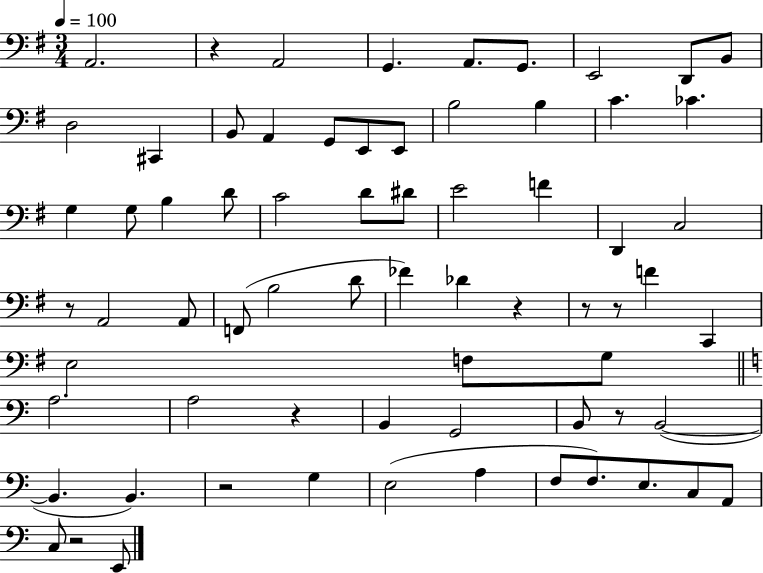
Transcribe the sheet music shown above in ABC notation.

X:1
T:
M:3/4
L:1/8
Q:1/4=100
K:G clef=bass
A,,6 | z2 A,,4 | G,,3 A,,3/2 G,,3/2 | E,,4 D,, B,, |
D,4 ^C,,2 | B,, A,,2 G,, E,, E,, | B,4 B,2 | C3 _C3 |
G,2 G, B,2 D | C4 D ^D | E4 =F2 | D,,2 C,4 |
z A,,4 A,, | (=F,, B,4 D | _F2) _D2 z2 | z z =F2 C,,2 |
E,4 =F, G, ||
K:Am clef=bass
A,6 | A,4 z2 | B,,2 G,,4 | B,, z (B,,4- |
B,,3 B,,3) | z4 G,2 | (E,4 A,2 | F, F,3/2) E,3/2 C, A,, |
C, z4 E,, |]